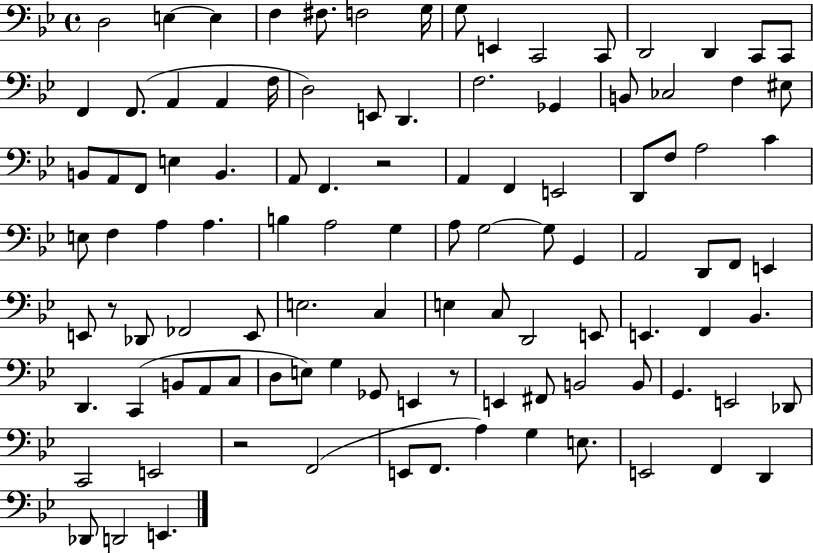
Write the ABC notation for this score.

X:1
T:
M:C
L:1/8
K:Bb clef=bass
D,4 =E,2- =E,2 | F,2 ^F,3/2 =F,4 G,/2 | G, =E,,2 C,,4 C,, | D,,4 D,,2 C,, C,, |
F,,2 (F,,3/2 A,,2 A,,2 F,/2 | D,4) =E,, D,,3 | F,6 _G,,2 | =B,, _C,4 F,2 ^E, |
=B,, A,, F,, =E,2 =B,,3 | A,, F,,3 z4 | A,,2 F,,2 =E,,4 | D,, F, A,4 C2 |
=E, F,2 A,2 A,3 | =B,2 A,4 G,2 | A, G,4- G, G,,2 | A,,4 D,, F,, =E,,2 |
=E,, z _D,, _F,,4 =E,, | =E,6 C,2 | =E,2 C, D,,4 =E,, | =E,,3 F,,2 B,,3 |
D,,3 (C,,2 =B,, A,, C, | D, =E,) G,2 _G,, =E,,2 z | =E,,2 ^F,, =B,,4 =B,, | G,,3 =E,,4 _D,, |
C,,4 =E,,4 | z4 (F,,4 | =E,, F,,3/2 A,2) G,2 =E,3/2 | =E,,4 F,,2 D,,2 |
_D,, =D,,4 =E,,3 |]